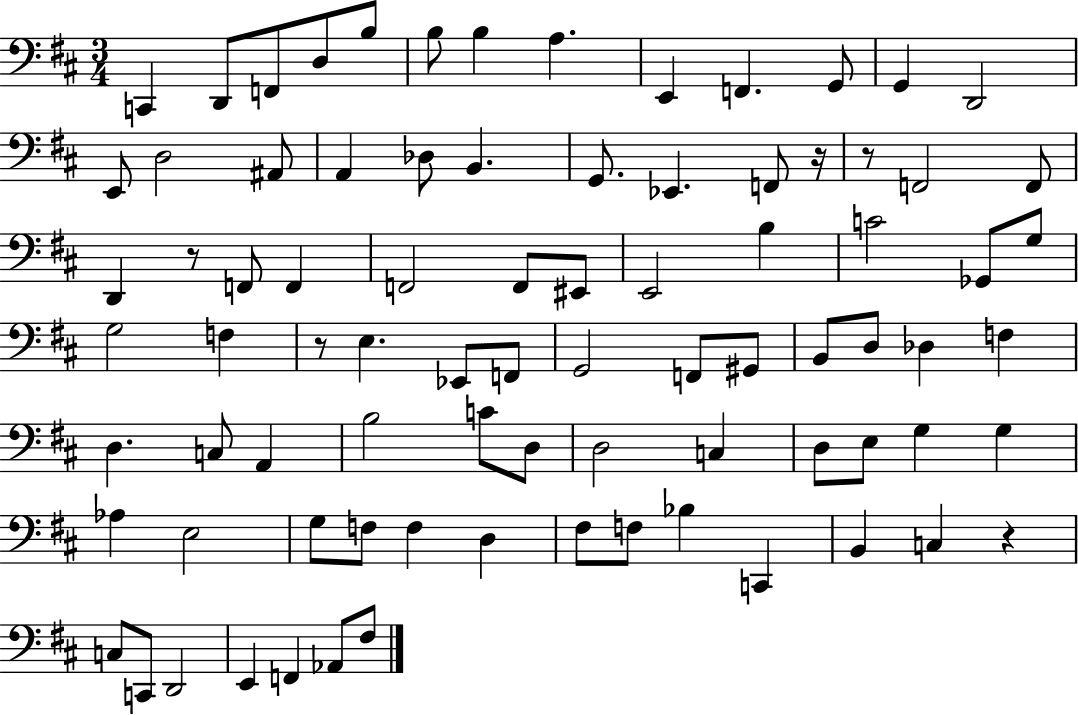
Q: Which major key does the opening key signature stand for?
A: D major